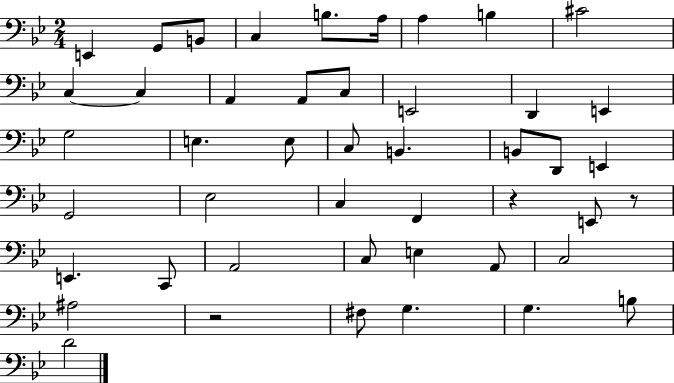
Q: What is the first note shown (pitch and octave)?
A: E2